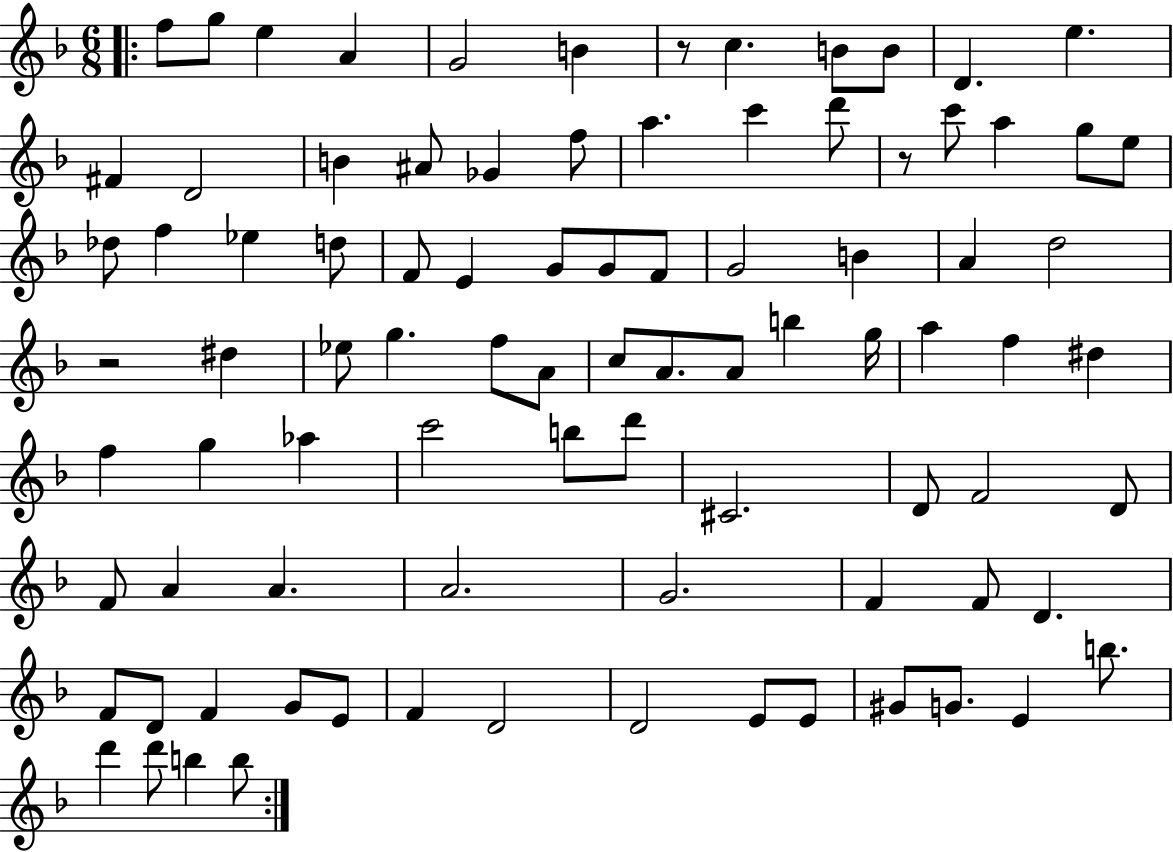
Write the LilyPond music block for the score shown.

{
  \clef treble
  \numericTimeSignature
  \time 6/8
  \key f \major
  \repeat volta 2 { \bar ".|:" f''8 g''8 e''4 a'4 | g'2 b'4 | r8 c''4. b'8 b'8 | d'4. e''4. | \break fis'4 d'2 | b'4 ais'8 ges'4 f''8 | a''4. c'''4 d'''8 | r8 c'''8 a''4 g''8 e''8 | \break des''8 f''4 ees''4 d''8 | f'8 e'4 g'8 g'8 f'8 | g'2 b'4 | a'4 d''2 | \break r2 dis''4 | ees''8 g''4. f''8 a'8 | c''8 a'8. a'8 b''4 g''16 | a''4 f''4 dis''4 | \break f''4 g''4 aes''4 | c'''2 b''8 d'''8 | cis'2. | d'8 f'2 d'8 | \break f'8 a'4 a'4. | a'2. | g'2. | f'4 f'8 d'4. | \break f'8 d'8 f'4 g'8 e'8 | f'4 d'2 | d'2 e'8 e'8 | gis'8 g'8. e'4 b''8. | \break d'''4 d'''8 b''4 b''8 | }
}